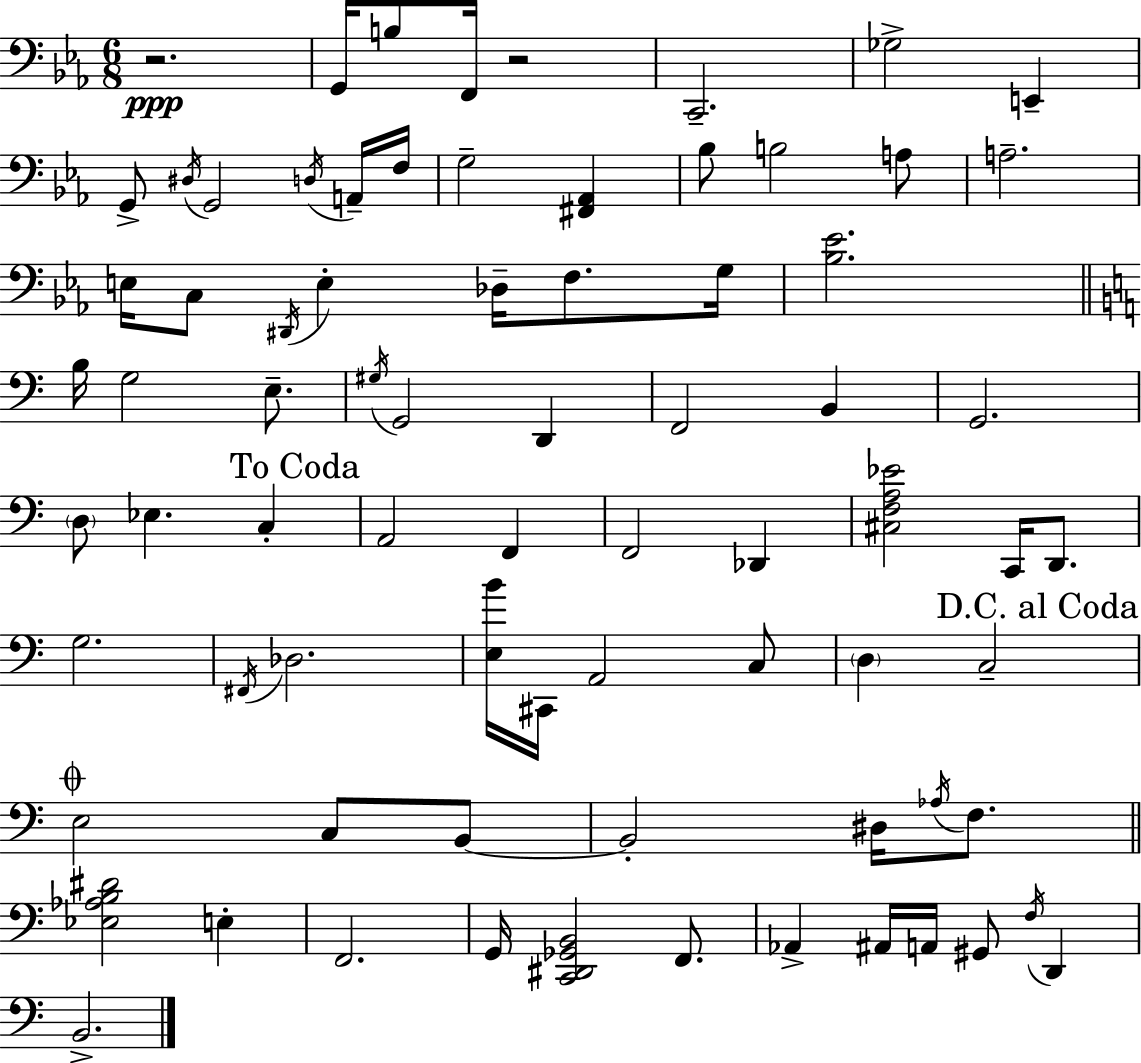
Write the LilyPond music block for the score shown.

{
  \clef bass
  \numericTimeSignature
  \time 6/8
  \key c \minor
  r2.\ppp | g,16 b8 f,16 r2 | c,2.-- | ges2-> e,4-- | \break g,8-> \acciaccatura { dis16 } g,2 \acciaccatura { d16 } a,16-- f16 | g2-- <fis, aes,>4 | bes8 b2 a8 | a2.-- | \break e16 c8 \acciaccatura { dis,16 } e4-. des16-- f8. g16 | <bes ees'>2. | \bar "||" \break \key a \minor b16 g2 e8.-- | \acciaccatura { gis16 } g,2 d,4 | f,2 b,4 | g,2. | \break \parenthesize d8 ees4. c4-. | \once \override Score.RehearsalMark.break-visibility = #begin-of-line-invisible \once \override Score.RehearsalMark.self-alignment-X = #RIGHT \mark "To Coda" a,2 f,4 | f,2 des,4 | <cis f a ees'>2 c,16 d,8. | \break g2. | \acciaccatura { fis,16 } des2. | <e b'>16 cis,16 a,2 c8 | \parenthesize d4 c2-- | \break \once \override Score.RehearsalMark.break-visibility = #begin-of-line-invisible \once \override Score.RehearsalMark.self-alignment-X = #RIGHT \mark "D.C. al Coda" <>^\markup { \musicglyph "scripts.coda" } e2 c8 b,8~ | b,2-. dis16 \acciaccatura { aes16 } f8. | \bar "||" \break \key a \minor <ees aes b dis'>2 e4-. | f,2. | g,16 <c, dis, ges, b,>2 f,8. | aes,4-> ais,16 a,16 gis,8 \acciaccatura { f16 } d,4 | \break b,2.-> | \bar "|."
}